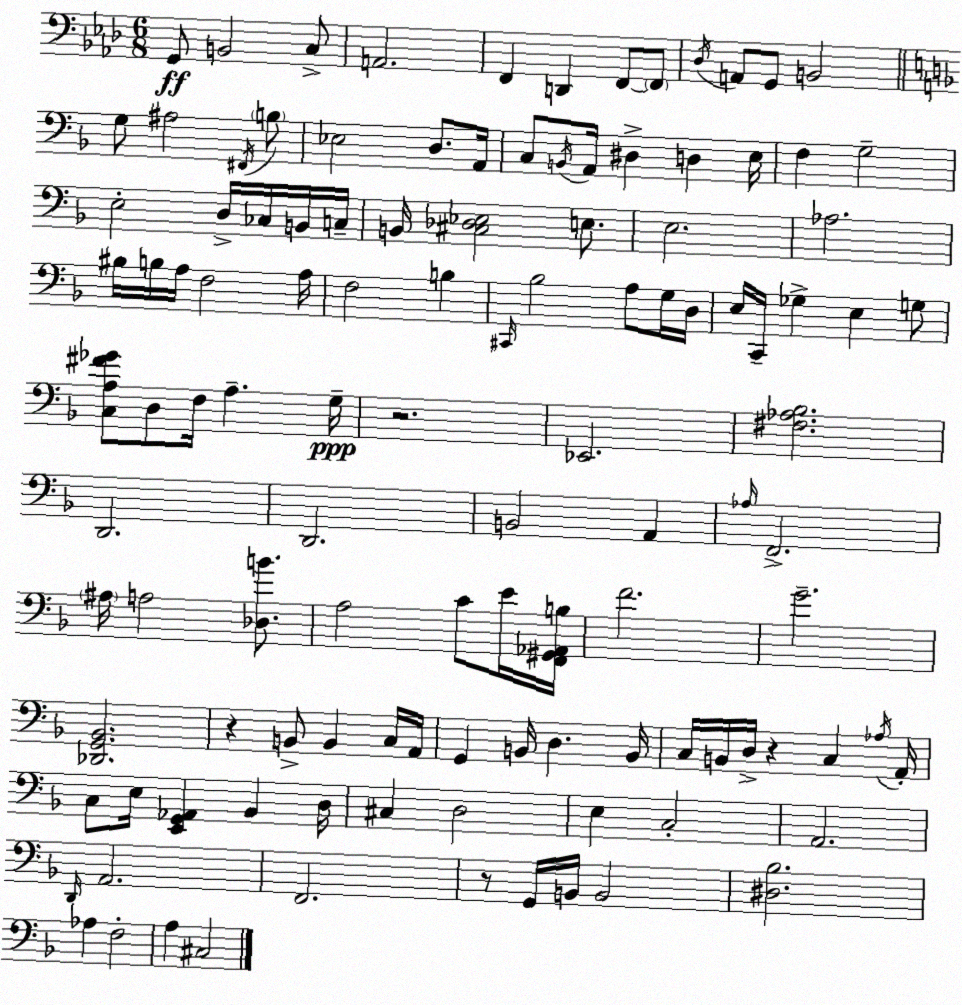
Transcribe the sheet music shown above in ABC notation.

X:1
T:
M:6/8
L:1/8
K:Ab clef=bass
!ff!G,, =B,,4 !accent!C, | =A,,6 | F,,2 =D,,2 F,,- F,, | {/D,/2} =A,, G,, =B,,4 ||
K:Dm clef=bass
G, ^A,4 {/^F,,/2} =B, | _E,4 D,3/2 A,,/2 | C, {/=B,,/2} A,,/2 !accent!^D,2 =D,2 E,/2 | F,2 !tenuto!G,4 |
.E,4 !accent!D,/2 _C,/2 =B,,/2 !tenuto!=C,/2 | =B,,/2 [^C,_D,_E,]4 =E,3/2 | E,6 | _A,6 |
^B,/2 =B,/2 A,/2 F,4 A,/2 | F,4 =B,2 | {^C,,/2} B,4 A, G,/2 D,/2 | E,/2 !tenuto!C,,/2 !accent!_G,2 E,2 =G, |
[C,A,^F_G] D, =F,/2 !tenuto!A,3 !ppp!!tenuto!=G,/2 | z6 | _E,,6 | [^F,_A,B,]6 |
D,,6 | D,,6 | =B,,4 A,,2 | {_A,/2} !accent!F,,6 |
^A,/2 =A,4 [_D,=B]3/2 | A,4 C E/2 [F,,^G,,_A,,=B,]/2 | F6 | !tenuto!G6 |
[_D,,G,,B,,]6 | z2 !accent!=B,, =B,,2 C,/2 A,,/2 | G,,2 =B,,/2 D,3 =B,,/2 | C,/2 =B,,/2 !accent!D,/2 z2 C,2 {/_A,/2} .=A,,/2 |
C, E,/2 [E,,G,,_A,,]2 B,,2 D,/2 | ^C,2 D,4 | E,2 .C,4 | A,,6 |
{D,,/2} A,,6 | F,,6 | z G,,/2 =B,,/2 =B,,4 | [^D,B,]6 |
_A,2 .F,4 | A,2 ^C,4 |]